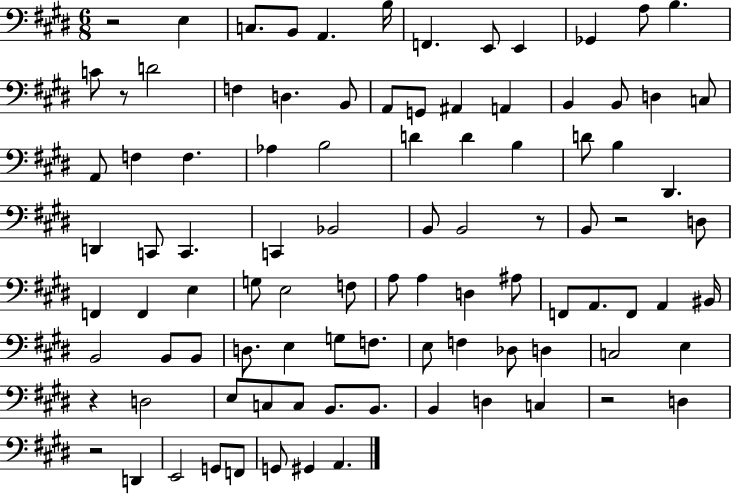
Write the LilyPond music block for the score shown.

{
  \clef bass
  \numericTimeSignature
  \time 6/8
  \key e \major
  r2 e4 | c8. b,8 a,4. b16 | f,4. e,8 e,4 | ges,4 a8 b4. | \break c'8 r8 d'2 | f4 d4. b,8 | a,8 g,8 ais,4 a,4 | b,4 b,8 d4 c8 | \break a,8 f4 f4. | aes4 b2 | d'4 d'4 b4 | d'8 b4 dis,4. | \break d,4 c,8 c,4. | c,4 bes,2 | b,8 b,2 r8 | b,8 r2 d8 | \break f,4 f,4 e4 | g8 e2 f8 | a8 a4 d4 ais8 | f,8 a,8. f,8 a,4 bis,16 | \break b,2 b,8 b,8 | d8. e4 g8 f8. | e8 f4 des8 d4 | c2 e4 | \break r4 d2 | e8 c8 c8 b,8. b,8. | b,4 d4 c4 | r2 d4 | \break r2 d,4 | e,2 g,8 f,8 | g,8 gis,4 a,4. | \bar "|."
}